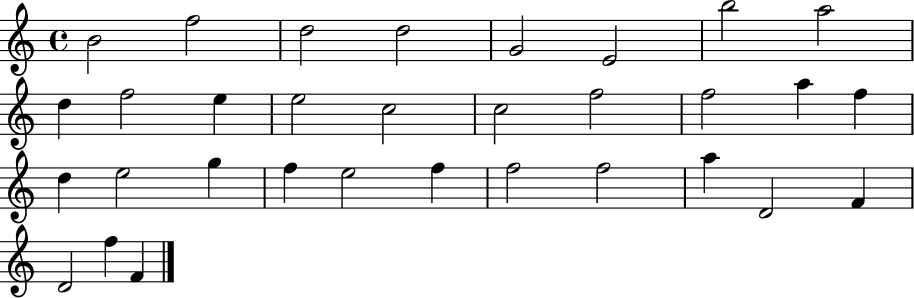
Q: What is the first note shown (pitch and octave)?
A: B4